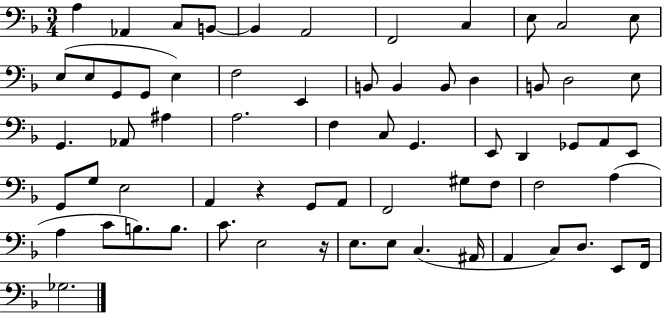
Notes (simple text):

A3/q Ab2/q C3/e B2/e B2/q A2/h F2/h C3/q E3/e C3/h E3/e E3/e E3/e G2/e G2/e E3/q F3/h E2/q B2/e B2/q B2/e D3/q B2/e D3/h E3/e G2/q. Ab2/e A#3/q A3/h. F3/q C3/e G2/q. E2/e D2/q Gb2/e A2/e E2/e G2/e G3/e E3/h A2/q R/q G2/e A2/e F2/h G#3/e F3/e F3/h A3/q A3/q C4/e B3/e. B3/e. C4/e. E3/h R/s E3/e. E3/e C3/q. A#2/s A2/q C3/e D3/e. E2/e F2/s Gb3/h.